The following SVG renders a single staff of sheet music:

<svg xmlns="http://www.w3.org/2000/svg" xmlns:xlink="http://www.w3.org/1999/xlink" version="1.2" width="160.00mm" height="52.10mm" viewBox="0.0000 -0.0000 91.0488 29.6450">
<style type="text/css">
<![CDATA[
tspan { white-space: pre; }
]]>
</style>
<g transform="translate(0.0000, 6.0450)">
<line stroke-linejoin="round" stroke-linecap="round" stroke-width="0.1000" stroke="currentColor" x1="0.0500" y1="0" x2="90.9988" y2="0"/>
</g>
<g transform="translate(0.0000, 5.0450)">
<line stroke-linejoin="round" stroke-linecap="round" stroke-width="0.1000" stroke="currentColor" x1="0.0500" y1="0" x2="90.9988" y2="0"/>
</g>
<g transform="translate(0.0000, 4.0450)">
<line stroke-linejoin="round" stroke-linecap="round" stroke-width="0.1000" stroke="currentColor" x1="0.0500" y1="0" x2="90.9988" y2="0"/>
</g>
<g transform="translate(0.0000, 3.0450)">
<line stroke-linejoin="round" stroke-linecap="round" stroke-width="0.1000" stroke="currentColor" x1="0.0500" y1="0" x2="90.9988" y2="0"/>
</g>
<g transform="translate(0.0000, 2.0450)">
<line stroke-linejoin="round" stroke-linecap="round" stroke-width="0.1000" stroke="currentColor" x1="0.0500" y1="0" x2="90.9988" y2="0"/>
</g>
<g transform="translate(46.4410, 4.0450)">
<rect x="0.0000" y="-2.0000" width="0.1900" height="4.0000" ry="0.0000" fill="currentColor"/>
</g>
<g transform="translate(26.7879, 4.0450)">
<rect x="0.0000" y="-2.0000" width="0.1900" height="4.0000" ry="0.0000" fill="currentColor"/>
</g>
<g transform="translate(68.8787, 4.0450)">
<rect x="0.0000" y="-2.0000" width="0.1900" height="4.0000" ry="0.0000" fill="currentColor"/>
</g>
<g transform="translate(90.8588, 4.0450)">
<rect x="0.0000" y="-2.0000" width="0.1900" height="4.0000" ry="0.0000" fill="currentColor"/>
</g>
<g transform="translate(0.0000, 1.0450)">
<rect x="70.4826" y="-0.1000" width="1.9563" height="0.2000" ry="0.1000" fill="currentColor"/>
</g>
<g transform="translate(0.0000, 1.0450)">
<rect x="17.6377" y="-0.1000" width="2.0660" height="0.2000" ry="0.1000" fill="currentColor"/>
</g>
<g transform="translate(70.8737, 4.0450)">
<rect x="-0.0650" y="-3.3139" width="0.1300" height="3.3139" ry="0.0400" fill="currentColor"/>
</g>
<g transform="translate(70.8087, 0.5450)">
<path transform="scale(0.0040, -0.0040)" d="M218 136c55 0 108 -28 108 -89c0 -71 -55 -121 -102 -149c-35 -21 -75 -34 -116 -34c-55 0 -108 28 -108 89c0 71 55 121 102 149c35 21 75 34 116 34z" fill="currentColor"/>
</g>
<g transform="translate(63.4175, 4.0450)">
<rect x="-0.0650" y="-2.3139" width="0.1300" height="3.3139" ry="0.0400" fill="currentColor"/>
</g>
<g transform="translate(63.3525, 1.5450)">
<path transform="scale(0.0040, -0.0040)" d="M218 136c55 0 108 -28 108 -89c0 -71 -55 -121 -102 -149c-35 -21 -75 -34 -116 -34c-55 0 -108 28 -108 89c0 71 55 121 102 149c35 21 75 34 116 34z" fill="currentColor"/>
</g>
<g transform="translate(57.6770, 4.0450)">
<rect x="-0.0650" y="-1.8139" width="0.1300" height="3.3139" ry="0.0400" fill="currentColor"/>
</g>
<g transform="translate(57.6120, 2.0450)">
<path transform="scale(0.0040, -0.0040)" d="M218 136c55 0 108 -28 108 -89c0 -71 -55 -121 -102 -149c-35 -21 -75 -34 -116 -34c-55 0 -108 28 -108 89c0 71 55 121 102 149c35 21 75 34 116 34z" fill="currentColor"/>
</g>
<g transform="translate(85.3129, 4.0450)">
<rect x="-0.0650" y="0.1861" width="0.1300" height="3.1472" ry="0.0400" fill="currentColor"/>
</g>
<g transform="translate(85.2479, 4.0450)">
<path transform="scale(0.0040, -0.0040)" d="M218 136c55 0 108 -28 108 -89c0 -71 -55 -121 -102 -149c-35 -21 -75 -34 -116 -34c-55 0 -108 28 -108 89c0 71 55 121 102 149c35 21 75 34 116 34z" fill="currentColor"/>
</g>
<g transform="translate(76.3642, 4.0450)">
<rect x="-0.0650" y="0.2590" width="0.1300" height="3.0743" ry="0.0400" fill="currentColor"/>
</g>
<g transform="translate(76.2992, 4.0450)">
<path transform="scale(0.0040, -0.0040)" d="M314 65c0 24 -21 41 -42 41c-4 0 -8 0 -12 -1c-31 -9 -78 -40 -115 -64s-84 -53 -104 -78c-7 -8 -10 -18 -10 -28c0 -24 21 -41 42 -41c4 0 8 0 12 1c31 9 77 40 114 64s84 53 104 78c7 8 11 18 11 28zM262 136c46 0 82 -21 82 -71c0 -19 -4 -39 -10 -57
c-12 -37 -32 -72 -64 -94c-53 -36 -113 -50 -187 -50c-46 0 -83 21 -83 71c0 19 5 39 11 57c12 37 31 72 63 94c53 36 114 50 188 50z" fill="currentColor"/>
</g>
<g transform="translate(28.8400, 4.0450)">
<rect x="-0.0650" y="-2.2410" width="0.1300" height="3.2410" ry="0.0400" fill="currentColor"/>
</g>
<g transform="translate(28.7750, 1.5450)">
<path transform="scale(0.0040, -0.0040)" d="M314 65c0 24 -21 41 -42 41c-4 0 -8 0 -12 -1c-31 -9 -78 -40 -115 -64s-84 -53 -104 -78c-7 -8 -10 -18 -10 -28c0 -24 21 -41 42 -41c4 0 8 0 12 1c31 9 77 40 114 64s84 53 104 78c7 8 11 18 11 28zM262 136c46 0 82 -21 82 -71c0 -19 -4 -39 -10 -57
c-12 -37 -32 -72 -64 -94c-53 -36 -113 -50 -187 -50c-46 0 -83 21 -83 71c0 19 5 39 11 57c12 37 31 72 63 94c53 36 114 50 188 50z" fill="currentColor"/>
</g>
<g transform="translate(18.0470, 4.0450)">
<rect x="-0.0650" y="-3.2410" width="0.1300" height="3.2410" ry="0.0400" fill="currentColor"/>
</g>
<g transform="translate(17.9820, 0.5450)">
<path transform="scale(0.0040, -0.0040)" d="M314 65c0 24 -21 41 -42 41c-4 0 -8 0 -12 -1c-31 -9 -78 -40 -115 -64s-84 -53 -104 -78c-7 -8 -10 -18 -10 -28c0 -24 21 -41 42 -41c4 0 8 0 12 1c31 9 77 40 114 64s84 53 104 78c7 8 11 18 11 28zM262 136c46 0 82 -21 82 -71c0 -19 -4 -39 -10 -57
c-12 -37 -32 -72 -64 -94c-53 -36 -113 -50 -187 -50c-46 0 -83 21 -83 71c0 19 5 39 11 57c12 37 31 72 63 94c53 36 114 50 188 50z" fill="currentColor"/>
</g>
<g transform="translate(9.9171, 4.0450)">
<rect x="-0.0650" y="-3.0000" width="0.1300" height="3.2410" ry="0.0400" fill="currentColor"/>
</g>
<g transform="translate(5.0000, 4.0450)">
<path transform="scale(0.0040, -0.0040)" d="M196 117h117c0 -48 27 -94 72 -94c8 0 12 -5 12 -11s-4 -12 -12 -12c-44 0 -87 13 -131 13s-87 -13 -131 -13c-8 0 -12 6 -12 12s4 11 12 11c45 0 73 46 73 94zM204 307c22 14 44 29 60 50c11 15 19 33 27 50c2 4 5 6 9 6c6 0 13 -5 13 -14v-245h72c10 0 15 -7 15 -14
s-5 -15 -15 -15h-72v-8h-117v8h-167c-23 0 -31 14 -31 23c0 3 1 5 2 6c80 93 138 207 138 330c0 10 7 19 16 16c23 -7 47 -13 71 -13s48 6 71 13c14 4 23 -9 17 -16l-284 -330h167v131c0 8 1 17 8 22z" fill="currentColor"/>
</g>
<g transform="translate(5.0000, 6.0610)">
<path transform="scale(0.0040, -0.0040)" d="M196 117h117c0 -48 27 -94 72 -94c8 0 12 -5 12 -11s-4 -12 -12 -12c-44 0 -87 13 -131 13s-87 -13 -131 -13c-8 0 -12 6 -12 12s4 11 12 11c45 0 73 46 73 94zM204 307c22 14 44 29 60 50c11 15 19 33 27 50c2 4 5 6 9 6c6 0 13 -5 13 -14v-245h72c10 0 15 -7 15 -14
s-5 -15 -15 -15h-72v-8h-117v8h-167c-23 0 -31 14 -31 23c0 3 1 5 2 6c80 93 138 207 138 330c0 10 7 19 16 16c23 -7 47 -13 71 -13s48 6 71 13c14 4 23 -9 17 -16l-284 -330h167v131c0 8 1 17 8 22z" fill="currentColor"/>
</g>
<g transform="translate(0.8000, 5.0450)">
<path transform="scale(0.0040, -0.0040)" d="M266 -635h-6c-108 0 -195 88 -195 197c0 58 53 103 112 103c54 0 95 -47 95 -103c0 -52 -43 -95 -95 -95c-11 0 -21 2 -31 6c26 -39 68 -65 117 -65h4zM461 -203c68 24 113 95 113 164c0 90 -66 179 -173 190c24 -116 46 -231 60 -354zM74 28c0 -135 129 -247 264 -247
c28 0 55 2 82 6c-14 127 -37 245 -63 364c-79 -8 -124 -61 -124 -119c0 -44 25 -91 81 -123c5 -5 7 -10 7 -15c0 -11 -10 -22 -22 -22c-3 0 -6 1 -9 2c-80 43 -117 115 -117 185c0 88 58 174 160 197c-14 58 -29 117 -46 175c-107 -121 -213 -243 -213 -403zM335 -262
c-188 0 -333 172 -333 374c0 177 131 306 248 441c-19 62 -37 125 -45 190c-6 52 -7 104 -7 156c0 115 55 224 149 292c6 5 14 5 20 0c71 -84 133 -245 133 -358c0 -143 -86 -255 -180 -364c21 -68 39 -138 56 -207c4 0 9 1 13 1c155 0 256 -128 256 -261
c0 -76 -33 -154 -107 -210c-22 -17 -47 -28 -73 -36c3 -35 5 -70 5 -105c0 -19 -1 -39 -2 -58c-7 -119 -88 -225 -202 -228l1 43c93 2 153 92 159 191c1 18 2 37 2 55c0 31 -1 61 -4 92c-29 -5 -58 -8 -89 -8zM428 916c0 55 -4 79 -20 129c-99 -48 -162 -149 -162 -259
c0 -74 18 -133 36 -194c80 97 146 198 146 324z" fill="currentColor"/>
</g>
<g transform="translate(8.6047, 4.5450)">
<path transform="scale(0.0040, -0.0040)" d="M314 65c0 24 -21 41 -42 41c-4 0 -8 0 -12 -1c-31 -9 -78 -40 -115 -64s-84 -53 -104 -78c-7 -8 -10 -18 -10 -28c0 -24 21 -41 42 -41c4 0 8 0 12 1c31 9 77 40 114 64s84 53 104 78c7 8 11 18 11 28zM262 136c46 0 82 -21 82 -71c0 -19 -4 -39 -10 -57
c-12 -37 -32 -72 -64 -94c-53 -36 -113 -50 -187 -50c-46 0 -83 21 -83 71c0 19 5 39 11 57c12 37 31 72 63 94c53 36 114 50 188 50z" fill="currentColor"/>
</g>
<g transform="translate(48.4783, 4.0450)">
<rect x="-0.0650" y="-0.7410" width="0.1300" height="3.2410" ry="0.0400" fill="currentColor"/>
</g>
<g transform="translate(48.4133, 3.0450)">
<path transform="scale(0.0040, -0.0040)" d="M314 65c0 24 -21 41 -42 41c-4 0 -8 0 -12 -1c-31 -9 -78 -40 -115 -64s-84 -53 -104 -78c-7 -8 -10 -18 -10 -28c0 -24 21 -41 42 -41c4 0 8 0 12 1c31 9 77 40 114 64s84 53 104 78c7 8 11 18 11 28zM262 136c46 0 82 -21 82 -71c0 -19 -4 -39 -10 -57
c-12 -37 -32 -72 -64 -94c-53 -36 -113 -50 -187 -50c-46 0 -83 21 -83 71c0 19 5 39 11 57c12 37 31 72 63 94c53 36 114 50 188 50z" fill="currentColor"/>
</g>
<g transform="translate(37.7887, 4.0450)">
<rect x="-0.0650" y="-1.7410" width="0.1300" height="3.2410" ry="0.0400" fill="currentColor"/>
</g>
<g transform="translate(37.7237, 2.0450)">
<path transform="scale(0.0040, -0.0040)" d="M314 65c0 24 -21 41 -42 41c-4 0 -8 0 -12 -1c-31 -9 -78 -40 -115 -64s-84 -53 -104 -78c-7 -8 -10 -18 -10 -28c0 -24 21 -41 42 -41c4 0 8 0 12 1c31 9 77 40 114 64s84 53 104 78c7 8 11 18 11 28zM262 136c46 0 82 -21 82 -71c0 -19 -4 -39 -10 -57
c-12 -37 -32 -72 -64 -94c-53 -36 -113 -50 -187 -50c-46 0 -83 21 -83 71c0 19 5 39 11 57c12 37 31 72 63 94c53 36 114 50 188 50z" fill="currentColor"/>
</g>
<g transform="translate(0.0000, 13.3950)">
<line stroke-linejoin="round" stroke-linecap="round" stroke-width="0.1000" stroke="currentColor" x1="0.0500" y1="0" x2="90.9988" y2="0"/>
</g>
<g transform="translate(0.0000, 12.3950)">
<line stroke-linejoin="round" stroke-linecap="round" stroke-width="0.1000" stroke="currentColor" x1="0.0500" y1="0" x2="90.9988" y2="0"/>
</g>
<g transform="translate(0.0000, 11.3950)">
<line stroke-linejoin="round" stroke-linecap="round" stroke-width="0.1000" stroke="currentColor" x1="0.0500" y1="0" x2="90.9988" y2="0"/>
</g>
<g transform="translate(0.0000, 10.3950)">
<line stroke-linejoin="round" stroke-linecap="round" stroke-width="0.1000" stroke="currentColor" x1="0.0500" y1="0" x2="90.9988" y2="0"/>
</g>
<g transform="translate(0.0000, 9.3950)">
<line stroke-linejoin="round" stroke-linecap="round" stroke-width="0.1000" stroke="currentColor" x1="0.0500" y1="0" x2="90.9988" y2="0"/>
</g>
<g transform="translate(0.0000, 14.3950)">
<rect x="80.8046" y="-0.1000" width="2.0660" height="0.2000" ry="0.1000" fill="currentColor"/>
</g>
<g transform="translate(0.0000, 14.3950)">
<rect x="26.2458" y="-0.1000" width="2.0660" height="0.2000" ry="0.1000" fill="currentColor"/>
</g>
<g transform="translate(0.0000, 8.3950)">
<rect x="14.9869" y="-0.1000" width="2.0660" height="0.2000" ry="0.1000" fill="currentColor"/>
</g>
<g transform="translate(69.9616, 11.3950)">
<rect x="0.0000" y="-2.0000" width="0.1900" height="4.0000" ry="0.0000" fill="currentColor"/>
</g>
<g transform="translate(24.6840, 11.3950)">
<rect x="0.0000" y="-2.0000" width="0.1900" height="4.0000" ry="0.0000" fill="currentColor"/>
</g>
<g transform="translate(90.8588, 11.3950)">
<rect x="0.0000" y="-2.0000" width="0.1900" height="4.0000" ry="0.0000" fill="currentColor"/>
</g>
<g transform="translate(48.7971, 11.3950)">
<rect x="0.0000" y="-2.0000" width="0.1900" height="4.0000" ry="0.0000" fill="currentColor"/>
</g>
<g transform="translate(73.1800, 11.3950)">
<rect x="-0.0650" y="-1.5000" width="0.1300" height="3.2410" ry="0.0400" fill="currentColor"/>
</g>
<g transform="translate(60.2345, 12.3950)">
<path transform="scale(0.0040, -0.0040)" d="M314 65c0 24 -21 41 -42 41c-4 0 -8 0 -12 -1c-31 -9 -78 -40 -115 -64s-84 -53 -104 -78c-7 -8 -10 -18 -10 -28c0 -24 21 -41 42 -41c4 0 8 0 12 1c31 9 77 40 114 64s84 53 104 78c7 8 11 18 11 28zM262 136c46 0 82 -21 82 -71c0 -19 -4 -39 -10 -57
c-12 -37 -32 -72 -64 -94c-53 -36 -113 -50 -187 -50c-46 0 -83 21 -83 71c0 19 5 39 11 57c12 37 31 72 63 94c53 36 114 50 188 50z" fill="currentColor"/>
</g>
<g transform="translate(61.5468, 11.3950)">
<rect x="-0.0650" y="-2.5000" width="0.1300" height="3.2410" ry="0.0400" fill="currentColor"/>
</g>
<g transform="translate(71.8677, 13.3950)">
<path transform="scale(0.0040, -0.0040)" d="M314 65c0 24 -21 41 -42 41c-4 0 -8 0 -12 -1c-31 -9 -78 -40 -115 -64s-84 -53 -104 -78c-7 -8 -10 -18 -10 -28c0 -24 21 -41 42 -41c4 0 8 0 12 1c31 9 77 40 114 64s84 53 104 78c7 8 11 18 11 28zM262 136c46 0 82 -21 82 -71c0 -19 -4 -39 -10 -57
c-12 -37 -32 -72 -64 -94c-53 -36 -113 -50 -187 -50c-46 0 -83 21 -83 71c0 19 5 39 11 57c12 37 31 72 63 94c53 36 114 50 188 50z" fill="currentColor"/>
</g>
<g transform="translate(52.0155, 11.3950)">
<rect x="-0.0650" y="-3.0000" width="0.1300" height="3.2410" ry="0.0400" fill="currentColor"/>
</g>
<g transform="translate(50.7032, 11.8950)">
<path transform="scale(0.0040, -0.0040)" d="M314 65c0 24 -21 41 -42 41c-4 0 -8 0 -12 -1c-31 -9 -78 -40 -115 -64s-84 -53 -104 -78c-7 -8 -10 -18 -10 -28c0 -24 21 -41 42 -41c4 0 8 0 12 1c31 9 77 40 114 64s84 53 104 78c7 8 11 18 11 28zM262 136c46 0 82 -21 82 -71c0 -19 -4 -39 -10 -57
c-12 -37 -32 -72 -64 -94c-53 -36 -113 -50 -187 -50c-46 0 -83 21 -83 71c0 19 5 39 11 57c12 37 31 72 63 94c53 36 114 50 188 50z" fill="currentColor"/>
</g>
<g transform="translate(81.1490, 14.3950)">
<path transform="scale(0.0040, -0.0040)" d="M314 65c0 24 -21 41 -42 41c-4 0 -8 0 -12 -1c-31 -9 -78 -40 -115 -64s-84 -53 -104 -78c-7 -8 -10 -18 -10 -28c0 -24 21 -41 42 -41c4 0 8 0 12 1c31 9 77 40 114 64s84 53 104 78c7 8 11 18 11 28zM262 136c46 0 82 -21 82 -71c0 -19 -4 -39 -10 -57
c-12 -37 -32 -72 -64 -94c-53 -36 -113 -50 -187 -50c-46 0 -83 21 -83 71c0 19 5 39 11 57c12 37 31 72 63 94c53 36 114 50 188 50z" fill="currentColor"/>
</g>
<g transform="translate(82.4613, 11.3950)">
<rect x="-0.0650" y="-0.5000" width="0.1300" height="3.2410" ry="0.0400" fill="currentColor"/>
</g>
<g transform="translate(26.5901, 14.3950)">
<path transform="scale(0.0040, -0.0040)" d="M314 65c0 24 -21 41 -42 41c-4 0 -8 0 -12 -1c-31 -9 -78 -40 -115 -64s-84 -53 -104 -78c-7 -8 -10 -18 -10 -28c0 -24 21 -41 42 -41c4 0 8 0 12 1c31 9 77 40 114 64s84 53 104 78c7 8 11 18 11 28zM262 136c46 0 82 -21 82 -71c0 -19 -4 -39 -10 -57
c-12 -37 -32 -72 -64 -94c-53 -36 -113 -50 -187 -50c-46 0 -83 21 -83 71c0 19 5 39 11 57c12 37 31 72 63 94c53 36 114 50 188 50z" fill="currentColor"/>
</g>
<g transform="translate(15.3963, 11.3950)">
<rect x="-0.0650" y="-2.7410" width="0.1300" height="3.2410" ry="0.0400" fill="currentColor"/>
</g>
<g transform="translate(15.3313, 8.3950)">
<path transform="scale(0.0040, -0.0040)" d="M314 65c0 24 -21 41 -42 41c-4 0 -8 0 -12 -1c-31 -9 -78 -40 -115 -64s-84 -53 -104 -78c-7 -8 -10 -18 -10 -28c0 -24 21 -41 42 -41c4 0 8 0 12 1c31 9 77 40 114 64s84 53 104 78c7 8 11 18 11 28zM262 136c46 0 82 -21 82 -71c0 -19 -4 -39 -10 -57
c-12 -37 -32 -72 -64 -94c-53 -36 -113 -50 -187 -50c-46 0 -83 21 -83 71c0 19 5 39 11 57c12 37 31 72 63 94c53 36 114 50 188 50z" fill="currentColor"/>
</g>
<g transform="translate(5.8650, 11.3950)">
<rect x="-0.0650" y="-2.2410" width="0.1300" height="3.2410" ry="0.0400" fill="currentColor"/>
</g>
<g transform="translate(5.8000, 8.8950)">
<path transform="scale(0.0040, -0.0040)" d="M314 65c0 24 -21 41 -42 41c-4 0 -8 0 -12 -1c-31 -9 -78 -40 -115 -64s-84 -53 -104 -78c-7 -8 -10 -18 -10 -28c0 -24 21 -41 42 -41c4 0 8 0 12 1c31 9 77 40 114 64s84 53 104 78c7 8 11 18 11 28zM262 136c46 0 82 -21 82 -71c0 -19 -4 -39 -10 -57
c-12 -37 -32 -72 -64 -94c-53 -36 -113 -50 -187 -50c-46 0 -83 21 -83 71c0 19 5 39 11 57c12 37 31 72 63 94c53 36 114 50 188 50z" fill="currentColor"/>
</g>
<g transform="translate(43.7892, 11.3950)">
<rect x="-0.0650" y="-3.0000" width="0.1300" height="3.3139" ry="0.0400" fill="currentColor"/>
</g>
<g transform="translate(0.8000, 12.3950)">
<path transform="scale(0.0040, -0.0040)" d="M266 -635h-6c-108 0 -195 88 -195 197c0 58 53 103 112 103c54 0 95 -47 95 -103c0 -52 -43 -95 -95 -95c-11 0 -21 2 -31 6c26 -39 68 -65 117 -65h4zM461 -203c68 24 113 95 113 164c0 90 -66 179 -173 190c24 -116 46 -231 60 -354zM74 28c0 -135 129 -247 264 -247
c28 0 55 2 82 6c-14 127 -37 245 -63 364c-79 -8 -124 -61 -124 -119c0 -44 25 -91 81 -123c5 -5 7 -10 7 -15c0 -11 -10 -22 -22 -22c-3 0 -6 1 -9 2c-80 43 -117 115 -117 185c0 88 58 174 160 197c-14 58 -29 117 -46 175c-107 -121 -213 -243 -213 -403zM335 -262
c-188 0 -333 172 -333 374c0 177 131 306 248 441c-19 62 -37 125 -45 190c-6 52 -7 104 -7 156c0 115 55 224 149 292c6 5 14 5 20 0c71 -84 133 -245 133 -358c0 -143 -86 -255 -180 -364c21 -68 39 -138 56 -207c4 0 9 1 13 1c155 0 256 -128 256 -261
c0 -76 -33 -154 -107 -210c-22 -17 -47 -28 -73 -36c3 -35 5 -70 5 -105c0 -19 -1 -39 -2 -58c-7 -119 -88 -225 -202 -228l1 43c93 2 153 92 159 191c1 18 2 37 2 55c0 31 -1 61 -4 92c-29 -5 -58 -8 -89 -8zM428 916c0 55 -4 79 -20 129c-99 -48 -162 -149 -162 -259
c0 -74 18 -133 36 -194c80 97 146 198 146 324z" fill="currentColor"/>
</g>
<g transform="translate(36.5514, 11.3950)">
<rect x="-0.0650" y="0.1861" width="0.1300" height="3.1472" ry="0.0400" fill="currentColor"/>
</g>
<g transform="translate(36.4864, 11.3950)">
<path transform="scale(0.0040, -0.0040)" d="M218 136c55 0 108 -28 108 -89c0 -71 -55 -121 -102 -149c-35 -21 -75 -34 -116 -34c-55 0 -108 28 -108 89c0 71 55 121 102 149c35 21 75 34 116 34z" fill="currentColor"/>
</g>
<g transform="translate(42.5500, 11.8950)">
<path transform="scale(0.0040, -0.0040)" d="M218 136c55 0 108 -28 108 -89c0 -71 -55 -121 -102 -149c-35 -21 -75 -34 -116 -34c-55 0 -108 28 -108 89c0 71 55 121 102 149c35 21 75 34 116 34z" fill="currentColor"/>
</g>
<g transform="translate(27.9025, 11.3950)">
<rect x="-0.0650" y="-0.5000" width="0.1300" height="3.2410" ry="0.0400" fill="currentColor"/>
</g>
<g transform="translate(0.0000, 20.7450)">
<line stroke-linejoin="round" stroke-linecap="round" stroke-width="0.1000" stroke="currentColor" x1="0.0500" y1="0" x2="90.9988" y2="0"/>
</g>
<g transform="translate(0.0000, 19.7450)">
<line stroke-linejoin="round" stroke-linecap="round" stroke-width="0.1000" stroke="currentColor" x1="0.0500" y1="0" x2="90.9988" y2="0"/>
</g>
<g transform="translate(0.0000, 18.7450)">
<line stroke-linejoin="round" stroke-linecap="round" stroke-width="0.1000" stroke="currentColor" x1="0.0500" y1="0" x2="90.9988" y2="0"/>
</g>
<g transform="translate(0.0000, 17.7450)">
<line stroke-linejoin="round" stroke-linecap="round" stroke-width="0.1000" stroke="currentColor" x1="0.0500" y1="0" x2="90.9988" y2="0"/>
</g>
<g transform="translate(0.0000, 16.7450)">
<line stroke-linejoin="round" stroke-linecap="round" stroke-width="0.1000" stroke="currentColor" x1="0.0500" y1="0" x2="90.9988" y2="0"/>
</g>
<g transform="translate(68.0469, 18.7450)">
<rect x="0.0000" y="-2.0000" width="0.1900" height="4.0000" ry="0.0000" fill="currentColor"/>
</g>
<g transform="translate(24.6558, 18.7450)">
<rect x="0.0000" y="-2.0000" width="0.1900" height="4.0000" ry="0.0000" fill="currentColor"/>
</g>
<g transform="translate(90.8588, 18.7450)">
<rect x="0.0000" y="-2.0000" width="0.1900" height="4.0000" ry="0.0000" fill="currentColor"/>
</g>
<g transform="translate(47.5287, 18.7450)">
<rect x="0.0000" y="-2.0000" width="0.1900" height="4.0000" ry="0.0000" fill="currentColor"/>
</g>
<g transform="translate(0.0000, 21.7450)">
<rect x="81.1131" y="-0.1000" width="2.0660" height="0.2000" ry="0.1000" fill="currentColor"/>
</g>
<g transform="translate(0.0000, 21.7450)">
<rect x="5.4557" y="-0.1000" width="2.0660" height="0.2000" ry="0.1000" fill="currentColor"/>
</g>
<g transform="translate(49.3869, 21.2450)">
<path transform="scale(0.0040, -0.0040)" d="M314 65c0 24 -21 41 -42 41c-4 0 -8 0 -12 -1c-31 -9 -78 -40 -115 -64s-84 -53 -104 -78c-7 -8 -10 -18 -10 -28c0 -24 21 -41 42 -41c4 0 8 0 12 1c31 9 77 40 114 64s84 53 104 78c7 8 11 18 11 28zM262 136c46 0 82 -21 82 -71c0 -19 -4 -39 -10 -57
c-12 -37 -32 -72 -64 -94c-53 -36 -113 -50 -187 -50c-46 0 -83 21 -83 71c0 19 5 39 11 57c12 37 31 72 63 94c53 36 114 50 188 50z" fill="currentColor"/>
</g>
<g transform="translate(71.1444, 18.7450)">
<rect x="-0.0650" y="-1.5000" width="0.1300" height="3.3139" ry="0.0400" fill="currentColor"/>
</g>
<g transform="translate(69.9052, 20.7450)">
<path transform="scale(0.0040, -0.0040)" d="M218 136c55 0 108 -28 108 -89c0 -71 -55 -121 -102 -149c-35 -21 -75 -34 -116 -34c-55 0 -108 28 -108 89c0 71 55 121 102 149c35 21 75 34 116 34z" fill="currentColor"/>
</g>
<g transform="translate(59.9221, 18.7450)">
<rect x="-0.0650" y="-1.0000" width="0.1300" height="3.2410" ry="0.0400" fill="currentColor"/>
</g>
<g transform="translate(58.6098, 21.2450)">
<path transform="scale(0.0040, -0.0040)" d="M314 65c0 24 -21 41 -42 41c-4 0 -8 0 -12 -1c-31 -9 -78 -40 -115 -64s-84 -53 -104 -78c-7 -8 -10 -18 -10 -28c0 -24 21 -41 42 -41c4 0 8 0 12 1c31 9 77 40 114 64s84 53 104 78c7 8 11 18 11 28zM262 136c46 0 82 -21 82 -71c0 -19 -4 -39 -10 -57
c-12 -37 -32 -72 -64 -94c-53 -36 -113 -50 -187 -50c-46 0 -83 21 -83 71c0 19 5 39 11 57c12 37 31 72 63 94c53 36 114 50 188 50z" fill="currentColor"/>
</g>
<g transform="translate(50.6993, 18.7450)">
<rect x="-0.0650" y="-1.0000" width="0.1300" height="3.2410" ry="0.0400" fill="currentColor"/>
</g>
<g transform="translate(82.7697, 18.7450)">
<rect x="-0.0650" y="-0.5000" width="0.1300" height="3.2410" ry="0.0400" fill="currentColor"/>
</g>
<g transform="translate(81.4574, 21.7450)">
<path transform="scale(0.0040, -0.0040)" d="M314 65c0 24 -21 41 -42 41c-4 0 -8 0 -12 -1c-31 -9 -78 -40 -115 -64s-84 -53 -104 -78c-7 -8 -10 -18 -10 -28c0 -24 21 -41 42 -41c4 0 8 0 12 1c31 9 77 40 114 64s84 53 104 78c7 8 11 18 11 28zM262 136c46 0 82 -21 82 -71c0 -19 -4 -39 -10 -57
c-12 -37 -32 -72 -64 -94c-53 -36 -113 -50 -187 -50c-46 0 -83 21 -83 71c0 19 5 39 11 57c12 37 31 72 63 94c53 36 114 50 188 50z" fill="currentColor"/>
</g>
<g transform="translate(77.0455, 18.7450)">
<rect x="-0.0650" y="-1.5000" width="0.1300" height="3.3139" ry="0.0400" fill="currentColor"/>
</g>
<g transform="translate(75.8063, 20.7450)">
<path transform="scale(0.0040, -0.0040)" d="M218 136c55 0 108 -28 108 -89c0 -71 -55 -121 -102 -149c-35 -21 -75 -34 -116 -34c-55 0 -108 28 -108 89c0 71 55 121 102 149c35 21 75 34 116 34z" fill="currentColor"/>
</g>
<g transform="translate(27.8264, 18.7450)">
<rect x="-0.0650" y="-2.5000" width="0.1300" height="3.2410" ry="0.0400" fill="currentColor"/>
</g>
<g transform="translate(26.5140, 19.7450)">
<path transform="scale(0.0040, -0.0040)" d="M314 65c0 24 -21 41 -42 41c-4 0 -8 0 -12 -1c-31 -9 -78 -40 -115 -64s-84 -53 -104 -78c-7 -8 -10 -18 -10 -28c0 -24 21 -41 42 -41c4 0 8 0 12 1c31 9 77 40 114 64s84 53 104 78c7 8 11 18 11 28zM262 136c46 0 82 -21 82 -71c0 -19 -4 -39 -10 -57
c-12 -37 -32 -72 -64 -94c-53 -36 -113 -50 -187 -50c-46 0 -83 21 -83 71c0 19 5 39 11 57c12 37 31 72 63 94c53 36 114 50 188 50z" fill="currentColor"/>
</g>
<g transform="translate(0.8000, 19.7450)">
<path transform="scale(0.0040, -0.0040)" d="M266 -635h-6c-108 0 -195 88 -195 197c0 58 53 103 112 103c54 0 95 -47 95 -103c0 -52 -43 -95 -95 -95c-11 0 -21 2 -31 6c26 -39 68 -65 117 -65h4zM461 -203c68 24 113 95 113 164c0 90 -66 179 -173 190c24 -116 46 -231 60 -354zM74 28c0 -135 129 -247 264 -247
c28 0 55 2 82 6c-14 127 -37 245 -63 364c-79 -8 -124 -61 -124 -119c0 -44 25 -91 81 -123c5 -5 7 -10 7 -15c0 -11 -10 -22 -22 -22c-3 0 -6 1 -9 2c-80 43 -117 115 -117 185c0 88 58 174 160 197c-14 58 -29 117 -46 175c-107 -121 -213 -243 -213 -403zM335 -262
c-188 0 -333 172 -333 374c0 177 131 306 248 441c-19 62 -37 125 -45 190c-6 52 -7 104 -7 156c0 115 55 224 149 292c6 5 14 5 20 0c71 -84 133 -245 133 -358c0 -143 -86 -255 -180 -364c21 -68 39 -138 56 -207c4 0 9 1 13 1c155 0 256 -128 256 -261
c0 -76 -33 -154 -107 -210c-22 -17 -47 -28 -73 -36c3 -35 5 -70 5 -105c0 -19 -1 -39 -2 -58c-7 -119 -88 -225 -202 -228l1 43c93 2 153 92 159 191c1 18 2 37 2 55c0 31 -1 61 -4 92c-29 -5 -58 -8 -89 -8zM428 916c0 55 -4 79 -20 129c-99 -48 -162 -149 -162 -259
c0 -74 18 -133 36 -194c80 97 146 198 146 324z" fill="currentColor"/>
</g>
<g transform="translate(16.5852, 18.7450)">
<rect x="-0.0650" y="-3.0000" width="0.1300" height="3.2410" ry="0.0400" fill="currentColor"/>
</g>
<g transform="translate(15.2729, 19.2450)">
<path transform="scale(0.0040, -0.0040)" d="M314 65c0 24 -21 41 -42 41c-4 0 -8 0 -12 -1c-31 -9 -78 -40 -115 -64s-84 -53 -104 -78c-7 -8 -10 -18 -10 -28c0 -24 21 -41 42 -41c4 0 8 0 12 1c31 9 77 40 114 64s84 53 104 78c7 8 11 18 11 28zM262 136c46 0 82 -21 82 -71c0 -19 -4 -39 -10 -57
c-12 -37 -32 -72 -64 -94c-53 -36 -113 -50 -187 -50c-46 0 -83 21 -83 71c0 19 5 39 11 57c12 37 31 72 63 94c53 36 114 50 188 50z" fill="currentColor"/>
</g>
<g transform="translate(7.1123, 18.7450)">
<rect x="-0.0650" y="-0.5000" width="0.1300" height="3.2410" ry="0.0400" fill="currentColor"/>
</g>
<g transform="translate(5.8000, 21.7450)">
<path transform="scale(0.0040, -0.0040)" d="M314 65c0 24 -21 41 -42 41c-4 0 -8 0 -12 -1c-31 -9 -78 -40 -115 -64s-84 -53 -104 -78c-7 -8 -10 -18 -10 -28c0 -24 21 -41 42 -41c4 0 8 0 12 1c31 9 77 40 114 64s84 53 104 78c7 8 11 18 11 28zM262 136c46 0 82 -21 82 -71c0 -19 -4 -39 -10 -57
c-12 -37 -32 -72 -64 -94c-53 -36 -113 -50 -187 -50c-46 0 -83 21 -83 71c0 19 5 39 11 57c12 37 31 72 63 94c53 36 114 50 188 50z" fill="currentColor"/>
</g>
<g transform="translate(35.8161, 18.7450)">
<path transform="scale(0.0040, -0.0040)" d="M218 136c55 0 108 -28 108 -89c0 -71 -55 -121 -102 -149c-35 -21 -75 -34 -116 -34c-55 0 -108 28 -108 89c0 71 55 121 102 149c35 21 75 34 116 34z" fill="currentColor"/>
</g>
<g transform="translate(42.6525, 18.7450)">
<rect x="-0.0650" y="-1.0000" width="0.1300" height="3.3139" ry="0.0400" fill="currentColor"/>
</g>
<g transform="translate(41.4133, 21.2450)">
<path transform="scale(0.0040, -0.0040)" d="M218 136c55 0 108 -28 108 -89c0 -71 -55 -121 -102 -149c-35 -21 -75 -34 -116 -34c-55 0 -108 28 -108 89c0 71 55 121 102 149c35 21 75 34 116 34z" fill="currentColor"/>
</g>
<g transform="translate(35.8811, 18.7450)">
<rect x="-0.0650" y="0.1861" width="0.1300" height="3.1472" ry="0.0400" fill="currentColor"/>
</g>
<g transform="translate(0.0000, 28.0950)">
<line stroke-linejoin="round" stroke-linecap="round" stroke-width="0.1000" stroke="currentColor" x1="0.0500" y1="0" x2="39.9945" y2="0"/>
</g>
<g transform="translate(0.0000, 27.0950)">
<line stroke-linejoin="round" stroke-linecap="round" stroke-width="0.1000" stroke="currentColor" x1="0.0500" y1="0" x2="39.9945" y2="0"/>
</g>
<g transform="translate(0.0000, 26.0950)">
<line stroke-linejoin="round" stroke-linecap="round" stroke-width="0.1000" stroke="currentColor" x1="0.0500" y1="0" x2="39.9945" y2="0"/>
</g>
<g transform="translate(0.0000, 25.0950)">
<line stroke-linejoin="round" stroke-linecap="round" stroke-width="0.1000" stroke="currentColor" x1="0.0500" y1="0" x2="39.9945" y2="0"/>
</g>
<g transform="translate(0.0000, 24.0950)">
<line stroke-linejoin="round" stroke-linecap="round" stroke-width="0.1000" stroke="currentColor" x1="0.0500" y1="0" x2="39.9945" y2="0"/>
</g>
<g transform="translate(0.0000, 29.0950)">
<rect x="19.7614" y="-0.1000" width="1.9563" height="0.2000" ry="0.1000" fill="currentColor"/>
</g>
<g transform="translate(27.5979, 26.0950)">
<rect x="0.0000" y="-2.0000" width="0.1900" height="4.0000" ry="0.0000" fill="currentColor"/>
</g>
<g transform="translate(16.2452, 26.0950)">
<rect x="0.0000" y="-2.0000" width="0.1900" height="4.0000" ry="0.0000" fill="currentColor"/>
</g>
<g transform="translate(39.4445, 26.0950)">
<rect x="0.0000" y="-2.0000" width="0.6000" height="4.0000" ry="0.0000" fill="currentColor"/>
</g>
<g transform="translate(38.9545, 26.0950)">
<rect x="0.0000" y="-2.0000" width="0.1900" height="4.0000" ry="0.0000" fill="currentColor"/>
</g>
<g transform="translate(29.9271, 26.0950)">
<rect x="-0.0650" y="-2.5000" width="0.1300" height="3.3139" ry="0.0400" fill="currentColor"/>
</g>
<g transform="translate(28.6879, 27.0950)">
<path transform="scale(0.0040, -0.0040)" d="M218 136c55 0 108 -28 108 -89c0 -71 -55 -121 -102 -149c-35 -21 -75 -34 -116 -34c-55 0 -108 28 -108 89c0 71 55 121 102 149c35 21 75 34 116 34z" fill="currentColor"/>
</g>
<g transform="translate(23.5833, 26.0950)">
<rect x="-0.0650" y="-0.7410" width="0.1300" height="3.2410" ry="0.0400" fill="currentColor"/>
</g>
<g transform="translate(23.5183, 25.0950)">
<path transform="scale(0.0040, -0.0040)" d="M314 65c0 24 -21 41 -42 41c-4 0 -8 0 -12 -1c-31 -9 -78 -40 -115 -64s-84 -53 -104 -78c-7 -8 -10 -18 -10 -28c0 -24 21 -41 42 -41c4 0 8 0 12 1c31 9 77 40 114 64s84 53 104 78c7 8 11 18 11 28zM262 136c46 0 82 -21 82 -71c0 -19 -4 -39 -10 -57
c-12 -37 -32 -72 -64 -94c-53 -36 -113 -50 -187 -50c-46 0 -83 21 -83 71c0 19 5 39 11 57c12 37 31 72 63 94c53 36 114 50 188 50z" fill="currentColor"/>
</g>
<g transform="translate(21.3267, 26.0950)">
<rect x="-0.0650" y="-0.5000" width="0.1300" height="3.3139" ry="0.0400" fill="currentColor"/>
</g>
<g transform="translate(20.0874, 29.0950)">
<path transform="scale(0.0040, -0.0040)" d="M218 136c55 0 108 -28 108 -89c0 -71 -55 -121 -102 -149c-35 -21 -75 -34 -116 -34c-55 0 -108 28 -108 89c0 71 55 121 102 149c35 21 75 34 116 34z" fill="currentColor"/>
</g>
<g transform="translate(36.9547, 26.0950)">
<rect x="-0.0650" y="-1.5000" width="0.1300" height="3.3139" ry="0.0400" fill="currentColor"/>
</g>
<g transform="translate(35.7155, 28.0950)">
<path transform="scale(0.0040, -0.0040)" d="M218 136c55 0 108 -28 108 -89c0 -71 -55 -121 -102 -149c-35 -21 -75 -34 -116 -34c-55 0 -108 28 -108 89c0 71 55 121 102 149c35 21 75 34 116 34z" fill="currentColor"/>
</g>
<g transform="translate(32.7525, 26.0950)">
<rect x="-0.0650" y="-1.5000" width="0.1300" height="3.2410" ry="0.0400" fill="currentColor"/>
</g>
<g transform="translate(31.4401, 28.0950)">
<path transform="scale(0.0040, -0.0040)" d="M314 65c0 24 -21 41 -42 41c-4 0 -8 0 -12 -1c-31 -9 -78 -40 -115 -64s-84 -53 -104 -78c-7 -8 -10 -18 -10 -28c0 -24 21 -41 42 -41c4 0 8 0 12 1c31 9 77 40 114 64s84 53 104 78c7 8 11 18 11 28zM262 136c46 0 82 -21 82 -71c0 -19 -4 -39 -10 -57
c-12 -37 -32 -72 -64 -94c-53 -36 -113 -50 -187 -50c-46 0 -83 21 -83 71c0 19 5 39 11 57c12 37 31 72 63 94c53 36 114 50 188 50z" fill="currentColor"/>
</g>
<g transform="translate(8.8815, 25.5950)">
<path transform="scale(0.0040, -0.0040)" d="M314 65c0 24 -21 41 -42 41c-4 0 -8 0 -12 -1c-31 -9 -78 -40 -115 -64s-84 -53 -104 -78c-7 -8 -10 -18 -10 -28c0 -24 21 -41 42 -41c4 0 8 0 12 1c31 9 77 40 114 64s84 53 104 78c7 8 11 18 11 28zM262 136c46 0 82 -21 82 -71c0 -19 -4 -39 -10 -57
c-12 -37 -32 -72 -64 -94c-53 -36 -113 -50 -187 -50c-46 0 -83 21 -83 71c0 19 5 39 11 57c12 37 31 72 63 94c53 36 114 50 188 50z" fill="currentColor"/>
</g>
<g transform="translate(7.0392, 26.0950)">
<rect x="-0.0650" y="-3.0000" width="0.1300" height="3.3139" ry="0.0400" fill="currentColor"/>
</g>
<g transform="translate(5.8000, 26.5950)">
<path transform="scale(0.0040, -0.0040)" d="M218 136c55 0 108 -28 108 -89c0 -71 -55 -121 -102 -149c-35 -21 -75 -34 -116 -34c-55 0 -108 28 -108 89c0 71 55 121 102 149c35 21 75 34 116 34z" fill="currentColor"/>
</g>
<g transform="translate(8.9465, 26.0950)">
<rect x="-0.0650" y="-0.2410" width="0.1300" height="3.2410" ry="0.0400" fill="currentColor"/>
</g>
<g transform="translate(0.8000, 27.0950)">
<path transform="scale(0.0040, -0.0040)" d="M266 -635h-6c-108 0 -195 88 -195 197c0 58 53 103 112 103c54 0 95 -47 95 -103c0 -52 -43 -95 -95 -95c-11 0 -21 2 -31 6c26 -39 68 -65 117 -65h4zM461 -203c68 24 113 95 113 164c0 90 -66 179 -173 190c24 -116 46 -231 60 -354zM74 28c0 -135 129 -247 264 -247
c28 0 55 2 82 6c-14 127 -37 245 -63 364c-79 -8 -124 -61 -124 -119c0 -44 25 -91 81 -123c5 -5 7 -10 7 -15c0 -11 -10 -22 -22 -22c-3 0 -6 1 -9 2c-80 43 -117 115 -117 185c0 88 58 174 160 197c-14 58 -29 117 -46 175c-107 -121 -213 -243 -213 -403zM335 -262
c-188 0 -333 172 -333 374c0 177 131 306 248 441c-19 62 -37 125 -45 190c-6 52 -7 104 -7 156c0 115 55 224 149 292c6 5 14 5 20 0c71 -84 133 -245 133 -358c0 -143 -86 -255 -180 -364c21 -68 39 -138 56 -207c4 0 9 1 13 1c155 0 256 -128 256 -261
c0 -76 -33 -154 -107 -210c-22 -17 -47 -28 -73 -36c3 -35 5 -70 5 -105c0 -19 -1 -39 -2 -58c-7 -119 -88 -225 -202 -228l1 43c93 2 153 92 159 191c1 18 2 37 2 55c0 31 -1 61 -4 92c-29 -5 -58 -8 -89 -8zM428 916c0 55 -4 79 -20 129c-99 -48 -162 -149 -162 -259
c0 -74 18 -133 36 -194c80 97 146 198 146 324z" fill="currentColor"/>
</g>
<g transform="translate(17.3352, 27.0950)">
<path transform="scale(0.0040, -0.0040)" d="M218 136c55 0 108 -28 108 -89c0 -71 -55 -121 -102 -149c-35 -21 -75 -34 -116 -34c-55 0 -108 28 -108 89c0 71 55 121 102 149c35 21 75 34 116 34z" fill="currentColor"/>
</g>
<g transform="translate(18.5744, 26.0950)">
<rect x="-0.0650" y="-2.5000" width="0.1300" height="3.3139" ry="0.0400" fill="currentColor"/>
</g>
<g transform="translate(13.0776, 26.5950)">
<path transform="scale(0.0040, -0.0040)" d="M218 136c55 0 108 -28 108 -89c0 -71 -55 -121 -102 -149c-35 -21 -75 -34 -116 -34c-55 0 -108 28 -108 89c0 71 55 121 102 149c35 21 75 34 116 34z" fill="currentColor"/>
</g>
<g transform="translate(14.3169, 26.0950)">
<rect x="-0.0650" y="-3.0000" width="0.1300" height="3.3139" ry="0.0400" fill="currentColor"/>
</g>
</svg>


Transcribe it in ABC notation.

X:1
T:
M:4/4
L:1/8
K:C
A4 b4 | g4 f4 | d4 f2 g2 | b2 B4 B2 |
g4 a4 | C4 B2 A2 | A4 G4 | E4 C4 |
C4 A4 | G4 B2 D2 | D4 D4 | E2 E2 C4 |
A2 c4 A2 | G2 C2 d4 | G2 E4 E2 |]